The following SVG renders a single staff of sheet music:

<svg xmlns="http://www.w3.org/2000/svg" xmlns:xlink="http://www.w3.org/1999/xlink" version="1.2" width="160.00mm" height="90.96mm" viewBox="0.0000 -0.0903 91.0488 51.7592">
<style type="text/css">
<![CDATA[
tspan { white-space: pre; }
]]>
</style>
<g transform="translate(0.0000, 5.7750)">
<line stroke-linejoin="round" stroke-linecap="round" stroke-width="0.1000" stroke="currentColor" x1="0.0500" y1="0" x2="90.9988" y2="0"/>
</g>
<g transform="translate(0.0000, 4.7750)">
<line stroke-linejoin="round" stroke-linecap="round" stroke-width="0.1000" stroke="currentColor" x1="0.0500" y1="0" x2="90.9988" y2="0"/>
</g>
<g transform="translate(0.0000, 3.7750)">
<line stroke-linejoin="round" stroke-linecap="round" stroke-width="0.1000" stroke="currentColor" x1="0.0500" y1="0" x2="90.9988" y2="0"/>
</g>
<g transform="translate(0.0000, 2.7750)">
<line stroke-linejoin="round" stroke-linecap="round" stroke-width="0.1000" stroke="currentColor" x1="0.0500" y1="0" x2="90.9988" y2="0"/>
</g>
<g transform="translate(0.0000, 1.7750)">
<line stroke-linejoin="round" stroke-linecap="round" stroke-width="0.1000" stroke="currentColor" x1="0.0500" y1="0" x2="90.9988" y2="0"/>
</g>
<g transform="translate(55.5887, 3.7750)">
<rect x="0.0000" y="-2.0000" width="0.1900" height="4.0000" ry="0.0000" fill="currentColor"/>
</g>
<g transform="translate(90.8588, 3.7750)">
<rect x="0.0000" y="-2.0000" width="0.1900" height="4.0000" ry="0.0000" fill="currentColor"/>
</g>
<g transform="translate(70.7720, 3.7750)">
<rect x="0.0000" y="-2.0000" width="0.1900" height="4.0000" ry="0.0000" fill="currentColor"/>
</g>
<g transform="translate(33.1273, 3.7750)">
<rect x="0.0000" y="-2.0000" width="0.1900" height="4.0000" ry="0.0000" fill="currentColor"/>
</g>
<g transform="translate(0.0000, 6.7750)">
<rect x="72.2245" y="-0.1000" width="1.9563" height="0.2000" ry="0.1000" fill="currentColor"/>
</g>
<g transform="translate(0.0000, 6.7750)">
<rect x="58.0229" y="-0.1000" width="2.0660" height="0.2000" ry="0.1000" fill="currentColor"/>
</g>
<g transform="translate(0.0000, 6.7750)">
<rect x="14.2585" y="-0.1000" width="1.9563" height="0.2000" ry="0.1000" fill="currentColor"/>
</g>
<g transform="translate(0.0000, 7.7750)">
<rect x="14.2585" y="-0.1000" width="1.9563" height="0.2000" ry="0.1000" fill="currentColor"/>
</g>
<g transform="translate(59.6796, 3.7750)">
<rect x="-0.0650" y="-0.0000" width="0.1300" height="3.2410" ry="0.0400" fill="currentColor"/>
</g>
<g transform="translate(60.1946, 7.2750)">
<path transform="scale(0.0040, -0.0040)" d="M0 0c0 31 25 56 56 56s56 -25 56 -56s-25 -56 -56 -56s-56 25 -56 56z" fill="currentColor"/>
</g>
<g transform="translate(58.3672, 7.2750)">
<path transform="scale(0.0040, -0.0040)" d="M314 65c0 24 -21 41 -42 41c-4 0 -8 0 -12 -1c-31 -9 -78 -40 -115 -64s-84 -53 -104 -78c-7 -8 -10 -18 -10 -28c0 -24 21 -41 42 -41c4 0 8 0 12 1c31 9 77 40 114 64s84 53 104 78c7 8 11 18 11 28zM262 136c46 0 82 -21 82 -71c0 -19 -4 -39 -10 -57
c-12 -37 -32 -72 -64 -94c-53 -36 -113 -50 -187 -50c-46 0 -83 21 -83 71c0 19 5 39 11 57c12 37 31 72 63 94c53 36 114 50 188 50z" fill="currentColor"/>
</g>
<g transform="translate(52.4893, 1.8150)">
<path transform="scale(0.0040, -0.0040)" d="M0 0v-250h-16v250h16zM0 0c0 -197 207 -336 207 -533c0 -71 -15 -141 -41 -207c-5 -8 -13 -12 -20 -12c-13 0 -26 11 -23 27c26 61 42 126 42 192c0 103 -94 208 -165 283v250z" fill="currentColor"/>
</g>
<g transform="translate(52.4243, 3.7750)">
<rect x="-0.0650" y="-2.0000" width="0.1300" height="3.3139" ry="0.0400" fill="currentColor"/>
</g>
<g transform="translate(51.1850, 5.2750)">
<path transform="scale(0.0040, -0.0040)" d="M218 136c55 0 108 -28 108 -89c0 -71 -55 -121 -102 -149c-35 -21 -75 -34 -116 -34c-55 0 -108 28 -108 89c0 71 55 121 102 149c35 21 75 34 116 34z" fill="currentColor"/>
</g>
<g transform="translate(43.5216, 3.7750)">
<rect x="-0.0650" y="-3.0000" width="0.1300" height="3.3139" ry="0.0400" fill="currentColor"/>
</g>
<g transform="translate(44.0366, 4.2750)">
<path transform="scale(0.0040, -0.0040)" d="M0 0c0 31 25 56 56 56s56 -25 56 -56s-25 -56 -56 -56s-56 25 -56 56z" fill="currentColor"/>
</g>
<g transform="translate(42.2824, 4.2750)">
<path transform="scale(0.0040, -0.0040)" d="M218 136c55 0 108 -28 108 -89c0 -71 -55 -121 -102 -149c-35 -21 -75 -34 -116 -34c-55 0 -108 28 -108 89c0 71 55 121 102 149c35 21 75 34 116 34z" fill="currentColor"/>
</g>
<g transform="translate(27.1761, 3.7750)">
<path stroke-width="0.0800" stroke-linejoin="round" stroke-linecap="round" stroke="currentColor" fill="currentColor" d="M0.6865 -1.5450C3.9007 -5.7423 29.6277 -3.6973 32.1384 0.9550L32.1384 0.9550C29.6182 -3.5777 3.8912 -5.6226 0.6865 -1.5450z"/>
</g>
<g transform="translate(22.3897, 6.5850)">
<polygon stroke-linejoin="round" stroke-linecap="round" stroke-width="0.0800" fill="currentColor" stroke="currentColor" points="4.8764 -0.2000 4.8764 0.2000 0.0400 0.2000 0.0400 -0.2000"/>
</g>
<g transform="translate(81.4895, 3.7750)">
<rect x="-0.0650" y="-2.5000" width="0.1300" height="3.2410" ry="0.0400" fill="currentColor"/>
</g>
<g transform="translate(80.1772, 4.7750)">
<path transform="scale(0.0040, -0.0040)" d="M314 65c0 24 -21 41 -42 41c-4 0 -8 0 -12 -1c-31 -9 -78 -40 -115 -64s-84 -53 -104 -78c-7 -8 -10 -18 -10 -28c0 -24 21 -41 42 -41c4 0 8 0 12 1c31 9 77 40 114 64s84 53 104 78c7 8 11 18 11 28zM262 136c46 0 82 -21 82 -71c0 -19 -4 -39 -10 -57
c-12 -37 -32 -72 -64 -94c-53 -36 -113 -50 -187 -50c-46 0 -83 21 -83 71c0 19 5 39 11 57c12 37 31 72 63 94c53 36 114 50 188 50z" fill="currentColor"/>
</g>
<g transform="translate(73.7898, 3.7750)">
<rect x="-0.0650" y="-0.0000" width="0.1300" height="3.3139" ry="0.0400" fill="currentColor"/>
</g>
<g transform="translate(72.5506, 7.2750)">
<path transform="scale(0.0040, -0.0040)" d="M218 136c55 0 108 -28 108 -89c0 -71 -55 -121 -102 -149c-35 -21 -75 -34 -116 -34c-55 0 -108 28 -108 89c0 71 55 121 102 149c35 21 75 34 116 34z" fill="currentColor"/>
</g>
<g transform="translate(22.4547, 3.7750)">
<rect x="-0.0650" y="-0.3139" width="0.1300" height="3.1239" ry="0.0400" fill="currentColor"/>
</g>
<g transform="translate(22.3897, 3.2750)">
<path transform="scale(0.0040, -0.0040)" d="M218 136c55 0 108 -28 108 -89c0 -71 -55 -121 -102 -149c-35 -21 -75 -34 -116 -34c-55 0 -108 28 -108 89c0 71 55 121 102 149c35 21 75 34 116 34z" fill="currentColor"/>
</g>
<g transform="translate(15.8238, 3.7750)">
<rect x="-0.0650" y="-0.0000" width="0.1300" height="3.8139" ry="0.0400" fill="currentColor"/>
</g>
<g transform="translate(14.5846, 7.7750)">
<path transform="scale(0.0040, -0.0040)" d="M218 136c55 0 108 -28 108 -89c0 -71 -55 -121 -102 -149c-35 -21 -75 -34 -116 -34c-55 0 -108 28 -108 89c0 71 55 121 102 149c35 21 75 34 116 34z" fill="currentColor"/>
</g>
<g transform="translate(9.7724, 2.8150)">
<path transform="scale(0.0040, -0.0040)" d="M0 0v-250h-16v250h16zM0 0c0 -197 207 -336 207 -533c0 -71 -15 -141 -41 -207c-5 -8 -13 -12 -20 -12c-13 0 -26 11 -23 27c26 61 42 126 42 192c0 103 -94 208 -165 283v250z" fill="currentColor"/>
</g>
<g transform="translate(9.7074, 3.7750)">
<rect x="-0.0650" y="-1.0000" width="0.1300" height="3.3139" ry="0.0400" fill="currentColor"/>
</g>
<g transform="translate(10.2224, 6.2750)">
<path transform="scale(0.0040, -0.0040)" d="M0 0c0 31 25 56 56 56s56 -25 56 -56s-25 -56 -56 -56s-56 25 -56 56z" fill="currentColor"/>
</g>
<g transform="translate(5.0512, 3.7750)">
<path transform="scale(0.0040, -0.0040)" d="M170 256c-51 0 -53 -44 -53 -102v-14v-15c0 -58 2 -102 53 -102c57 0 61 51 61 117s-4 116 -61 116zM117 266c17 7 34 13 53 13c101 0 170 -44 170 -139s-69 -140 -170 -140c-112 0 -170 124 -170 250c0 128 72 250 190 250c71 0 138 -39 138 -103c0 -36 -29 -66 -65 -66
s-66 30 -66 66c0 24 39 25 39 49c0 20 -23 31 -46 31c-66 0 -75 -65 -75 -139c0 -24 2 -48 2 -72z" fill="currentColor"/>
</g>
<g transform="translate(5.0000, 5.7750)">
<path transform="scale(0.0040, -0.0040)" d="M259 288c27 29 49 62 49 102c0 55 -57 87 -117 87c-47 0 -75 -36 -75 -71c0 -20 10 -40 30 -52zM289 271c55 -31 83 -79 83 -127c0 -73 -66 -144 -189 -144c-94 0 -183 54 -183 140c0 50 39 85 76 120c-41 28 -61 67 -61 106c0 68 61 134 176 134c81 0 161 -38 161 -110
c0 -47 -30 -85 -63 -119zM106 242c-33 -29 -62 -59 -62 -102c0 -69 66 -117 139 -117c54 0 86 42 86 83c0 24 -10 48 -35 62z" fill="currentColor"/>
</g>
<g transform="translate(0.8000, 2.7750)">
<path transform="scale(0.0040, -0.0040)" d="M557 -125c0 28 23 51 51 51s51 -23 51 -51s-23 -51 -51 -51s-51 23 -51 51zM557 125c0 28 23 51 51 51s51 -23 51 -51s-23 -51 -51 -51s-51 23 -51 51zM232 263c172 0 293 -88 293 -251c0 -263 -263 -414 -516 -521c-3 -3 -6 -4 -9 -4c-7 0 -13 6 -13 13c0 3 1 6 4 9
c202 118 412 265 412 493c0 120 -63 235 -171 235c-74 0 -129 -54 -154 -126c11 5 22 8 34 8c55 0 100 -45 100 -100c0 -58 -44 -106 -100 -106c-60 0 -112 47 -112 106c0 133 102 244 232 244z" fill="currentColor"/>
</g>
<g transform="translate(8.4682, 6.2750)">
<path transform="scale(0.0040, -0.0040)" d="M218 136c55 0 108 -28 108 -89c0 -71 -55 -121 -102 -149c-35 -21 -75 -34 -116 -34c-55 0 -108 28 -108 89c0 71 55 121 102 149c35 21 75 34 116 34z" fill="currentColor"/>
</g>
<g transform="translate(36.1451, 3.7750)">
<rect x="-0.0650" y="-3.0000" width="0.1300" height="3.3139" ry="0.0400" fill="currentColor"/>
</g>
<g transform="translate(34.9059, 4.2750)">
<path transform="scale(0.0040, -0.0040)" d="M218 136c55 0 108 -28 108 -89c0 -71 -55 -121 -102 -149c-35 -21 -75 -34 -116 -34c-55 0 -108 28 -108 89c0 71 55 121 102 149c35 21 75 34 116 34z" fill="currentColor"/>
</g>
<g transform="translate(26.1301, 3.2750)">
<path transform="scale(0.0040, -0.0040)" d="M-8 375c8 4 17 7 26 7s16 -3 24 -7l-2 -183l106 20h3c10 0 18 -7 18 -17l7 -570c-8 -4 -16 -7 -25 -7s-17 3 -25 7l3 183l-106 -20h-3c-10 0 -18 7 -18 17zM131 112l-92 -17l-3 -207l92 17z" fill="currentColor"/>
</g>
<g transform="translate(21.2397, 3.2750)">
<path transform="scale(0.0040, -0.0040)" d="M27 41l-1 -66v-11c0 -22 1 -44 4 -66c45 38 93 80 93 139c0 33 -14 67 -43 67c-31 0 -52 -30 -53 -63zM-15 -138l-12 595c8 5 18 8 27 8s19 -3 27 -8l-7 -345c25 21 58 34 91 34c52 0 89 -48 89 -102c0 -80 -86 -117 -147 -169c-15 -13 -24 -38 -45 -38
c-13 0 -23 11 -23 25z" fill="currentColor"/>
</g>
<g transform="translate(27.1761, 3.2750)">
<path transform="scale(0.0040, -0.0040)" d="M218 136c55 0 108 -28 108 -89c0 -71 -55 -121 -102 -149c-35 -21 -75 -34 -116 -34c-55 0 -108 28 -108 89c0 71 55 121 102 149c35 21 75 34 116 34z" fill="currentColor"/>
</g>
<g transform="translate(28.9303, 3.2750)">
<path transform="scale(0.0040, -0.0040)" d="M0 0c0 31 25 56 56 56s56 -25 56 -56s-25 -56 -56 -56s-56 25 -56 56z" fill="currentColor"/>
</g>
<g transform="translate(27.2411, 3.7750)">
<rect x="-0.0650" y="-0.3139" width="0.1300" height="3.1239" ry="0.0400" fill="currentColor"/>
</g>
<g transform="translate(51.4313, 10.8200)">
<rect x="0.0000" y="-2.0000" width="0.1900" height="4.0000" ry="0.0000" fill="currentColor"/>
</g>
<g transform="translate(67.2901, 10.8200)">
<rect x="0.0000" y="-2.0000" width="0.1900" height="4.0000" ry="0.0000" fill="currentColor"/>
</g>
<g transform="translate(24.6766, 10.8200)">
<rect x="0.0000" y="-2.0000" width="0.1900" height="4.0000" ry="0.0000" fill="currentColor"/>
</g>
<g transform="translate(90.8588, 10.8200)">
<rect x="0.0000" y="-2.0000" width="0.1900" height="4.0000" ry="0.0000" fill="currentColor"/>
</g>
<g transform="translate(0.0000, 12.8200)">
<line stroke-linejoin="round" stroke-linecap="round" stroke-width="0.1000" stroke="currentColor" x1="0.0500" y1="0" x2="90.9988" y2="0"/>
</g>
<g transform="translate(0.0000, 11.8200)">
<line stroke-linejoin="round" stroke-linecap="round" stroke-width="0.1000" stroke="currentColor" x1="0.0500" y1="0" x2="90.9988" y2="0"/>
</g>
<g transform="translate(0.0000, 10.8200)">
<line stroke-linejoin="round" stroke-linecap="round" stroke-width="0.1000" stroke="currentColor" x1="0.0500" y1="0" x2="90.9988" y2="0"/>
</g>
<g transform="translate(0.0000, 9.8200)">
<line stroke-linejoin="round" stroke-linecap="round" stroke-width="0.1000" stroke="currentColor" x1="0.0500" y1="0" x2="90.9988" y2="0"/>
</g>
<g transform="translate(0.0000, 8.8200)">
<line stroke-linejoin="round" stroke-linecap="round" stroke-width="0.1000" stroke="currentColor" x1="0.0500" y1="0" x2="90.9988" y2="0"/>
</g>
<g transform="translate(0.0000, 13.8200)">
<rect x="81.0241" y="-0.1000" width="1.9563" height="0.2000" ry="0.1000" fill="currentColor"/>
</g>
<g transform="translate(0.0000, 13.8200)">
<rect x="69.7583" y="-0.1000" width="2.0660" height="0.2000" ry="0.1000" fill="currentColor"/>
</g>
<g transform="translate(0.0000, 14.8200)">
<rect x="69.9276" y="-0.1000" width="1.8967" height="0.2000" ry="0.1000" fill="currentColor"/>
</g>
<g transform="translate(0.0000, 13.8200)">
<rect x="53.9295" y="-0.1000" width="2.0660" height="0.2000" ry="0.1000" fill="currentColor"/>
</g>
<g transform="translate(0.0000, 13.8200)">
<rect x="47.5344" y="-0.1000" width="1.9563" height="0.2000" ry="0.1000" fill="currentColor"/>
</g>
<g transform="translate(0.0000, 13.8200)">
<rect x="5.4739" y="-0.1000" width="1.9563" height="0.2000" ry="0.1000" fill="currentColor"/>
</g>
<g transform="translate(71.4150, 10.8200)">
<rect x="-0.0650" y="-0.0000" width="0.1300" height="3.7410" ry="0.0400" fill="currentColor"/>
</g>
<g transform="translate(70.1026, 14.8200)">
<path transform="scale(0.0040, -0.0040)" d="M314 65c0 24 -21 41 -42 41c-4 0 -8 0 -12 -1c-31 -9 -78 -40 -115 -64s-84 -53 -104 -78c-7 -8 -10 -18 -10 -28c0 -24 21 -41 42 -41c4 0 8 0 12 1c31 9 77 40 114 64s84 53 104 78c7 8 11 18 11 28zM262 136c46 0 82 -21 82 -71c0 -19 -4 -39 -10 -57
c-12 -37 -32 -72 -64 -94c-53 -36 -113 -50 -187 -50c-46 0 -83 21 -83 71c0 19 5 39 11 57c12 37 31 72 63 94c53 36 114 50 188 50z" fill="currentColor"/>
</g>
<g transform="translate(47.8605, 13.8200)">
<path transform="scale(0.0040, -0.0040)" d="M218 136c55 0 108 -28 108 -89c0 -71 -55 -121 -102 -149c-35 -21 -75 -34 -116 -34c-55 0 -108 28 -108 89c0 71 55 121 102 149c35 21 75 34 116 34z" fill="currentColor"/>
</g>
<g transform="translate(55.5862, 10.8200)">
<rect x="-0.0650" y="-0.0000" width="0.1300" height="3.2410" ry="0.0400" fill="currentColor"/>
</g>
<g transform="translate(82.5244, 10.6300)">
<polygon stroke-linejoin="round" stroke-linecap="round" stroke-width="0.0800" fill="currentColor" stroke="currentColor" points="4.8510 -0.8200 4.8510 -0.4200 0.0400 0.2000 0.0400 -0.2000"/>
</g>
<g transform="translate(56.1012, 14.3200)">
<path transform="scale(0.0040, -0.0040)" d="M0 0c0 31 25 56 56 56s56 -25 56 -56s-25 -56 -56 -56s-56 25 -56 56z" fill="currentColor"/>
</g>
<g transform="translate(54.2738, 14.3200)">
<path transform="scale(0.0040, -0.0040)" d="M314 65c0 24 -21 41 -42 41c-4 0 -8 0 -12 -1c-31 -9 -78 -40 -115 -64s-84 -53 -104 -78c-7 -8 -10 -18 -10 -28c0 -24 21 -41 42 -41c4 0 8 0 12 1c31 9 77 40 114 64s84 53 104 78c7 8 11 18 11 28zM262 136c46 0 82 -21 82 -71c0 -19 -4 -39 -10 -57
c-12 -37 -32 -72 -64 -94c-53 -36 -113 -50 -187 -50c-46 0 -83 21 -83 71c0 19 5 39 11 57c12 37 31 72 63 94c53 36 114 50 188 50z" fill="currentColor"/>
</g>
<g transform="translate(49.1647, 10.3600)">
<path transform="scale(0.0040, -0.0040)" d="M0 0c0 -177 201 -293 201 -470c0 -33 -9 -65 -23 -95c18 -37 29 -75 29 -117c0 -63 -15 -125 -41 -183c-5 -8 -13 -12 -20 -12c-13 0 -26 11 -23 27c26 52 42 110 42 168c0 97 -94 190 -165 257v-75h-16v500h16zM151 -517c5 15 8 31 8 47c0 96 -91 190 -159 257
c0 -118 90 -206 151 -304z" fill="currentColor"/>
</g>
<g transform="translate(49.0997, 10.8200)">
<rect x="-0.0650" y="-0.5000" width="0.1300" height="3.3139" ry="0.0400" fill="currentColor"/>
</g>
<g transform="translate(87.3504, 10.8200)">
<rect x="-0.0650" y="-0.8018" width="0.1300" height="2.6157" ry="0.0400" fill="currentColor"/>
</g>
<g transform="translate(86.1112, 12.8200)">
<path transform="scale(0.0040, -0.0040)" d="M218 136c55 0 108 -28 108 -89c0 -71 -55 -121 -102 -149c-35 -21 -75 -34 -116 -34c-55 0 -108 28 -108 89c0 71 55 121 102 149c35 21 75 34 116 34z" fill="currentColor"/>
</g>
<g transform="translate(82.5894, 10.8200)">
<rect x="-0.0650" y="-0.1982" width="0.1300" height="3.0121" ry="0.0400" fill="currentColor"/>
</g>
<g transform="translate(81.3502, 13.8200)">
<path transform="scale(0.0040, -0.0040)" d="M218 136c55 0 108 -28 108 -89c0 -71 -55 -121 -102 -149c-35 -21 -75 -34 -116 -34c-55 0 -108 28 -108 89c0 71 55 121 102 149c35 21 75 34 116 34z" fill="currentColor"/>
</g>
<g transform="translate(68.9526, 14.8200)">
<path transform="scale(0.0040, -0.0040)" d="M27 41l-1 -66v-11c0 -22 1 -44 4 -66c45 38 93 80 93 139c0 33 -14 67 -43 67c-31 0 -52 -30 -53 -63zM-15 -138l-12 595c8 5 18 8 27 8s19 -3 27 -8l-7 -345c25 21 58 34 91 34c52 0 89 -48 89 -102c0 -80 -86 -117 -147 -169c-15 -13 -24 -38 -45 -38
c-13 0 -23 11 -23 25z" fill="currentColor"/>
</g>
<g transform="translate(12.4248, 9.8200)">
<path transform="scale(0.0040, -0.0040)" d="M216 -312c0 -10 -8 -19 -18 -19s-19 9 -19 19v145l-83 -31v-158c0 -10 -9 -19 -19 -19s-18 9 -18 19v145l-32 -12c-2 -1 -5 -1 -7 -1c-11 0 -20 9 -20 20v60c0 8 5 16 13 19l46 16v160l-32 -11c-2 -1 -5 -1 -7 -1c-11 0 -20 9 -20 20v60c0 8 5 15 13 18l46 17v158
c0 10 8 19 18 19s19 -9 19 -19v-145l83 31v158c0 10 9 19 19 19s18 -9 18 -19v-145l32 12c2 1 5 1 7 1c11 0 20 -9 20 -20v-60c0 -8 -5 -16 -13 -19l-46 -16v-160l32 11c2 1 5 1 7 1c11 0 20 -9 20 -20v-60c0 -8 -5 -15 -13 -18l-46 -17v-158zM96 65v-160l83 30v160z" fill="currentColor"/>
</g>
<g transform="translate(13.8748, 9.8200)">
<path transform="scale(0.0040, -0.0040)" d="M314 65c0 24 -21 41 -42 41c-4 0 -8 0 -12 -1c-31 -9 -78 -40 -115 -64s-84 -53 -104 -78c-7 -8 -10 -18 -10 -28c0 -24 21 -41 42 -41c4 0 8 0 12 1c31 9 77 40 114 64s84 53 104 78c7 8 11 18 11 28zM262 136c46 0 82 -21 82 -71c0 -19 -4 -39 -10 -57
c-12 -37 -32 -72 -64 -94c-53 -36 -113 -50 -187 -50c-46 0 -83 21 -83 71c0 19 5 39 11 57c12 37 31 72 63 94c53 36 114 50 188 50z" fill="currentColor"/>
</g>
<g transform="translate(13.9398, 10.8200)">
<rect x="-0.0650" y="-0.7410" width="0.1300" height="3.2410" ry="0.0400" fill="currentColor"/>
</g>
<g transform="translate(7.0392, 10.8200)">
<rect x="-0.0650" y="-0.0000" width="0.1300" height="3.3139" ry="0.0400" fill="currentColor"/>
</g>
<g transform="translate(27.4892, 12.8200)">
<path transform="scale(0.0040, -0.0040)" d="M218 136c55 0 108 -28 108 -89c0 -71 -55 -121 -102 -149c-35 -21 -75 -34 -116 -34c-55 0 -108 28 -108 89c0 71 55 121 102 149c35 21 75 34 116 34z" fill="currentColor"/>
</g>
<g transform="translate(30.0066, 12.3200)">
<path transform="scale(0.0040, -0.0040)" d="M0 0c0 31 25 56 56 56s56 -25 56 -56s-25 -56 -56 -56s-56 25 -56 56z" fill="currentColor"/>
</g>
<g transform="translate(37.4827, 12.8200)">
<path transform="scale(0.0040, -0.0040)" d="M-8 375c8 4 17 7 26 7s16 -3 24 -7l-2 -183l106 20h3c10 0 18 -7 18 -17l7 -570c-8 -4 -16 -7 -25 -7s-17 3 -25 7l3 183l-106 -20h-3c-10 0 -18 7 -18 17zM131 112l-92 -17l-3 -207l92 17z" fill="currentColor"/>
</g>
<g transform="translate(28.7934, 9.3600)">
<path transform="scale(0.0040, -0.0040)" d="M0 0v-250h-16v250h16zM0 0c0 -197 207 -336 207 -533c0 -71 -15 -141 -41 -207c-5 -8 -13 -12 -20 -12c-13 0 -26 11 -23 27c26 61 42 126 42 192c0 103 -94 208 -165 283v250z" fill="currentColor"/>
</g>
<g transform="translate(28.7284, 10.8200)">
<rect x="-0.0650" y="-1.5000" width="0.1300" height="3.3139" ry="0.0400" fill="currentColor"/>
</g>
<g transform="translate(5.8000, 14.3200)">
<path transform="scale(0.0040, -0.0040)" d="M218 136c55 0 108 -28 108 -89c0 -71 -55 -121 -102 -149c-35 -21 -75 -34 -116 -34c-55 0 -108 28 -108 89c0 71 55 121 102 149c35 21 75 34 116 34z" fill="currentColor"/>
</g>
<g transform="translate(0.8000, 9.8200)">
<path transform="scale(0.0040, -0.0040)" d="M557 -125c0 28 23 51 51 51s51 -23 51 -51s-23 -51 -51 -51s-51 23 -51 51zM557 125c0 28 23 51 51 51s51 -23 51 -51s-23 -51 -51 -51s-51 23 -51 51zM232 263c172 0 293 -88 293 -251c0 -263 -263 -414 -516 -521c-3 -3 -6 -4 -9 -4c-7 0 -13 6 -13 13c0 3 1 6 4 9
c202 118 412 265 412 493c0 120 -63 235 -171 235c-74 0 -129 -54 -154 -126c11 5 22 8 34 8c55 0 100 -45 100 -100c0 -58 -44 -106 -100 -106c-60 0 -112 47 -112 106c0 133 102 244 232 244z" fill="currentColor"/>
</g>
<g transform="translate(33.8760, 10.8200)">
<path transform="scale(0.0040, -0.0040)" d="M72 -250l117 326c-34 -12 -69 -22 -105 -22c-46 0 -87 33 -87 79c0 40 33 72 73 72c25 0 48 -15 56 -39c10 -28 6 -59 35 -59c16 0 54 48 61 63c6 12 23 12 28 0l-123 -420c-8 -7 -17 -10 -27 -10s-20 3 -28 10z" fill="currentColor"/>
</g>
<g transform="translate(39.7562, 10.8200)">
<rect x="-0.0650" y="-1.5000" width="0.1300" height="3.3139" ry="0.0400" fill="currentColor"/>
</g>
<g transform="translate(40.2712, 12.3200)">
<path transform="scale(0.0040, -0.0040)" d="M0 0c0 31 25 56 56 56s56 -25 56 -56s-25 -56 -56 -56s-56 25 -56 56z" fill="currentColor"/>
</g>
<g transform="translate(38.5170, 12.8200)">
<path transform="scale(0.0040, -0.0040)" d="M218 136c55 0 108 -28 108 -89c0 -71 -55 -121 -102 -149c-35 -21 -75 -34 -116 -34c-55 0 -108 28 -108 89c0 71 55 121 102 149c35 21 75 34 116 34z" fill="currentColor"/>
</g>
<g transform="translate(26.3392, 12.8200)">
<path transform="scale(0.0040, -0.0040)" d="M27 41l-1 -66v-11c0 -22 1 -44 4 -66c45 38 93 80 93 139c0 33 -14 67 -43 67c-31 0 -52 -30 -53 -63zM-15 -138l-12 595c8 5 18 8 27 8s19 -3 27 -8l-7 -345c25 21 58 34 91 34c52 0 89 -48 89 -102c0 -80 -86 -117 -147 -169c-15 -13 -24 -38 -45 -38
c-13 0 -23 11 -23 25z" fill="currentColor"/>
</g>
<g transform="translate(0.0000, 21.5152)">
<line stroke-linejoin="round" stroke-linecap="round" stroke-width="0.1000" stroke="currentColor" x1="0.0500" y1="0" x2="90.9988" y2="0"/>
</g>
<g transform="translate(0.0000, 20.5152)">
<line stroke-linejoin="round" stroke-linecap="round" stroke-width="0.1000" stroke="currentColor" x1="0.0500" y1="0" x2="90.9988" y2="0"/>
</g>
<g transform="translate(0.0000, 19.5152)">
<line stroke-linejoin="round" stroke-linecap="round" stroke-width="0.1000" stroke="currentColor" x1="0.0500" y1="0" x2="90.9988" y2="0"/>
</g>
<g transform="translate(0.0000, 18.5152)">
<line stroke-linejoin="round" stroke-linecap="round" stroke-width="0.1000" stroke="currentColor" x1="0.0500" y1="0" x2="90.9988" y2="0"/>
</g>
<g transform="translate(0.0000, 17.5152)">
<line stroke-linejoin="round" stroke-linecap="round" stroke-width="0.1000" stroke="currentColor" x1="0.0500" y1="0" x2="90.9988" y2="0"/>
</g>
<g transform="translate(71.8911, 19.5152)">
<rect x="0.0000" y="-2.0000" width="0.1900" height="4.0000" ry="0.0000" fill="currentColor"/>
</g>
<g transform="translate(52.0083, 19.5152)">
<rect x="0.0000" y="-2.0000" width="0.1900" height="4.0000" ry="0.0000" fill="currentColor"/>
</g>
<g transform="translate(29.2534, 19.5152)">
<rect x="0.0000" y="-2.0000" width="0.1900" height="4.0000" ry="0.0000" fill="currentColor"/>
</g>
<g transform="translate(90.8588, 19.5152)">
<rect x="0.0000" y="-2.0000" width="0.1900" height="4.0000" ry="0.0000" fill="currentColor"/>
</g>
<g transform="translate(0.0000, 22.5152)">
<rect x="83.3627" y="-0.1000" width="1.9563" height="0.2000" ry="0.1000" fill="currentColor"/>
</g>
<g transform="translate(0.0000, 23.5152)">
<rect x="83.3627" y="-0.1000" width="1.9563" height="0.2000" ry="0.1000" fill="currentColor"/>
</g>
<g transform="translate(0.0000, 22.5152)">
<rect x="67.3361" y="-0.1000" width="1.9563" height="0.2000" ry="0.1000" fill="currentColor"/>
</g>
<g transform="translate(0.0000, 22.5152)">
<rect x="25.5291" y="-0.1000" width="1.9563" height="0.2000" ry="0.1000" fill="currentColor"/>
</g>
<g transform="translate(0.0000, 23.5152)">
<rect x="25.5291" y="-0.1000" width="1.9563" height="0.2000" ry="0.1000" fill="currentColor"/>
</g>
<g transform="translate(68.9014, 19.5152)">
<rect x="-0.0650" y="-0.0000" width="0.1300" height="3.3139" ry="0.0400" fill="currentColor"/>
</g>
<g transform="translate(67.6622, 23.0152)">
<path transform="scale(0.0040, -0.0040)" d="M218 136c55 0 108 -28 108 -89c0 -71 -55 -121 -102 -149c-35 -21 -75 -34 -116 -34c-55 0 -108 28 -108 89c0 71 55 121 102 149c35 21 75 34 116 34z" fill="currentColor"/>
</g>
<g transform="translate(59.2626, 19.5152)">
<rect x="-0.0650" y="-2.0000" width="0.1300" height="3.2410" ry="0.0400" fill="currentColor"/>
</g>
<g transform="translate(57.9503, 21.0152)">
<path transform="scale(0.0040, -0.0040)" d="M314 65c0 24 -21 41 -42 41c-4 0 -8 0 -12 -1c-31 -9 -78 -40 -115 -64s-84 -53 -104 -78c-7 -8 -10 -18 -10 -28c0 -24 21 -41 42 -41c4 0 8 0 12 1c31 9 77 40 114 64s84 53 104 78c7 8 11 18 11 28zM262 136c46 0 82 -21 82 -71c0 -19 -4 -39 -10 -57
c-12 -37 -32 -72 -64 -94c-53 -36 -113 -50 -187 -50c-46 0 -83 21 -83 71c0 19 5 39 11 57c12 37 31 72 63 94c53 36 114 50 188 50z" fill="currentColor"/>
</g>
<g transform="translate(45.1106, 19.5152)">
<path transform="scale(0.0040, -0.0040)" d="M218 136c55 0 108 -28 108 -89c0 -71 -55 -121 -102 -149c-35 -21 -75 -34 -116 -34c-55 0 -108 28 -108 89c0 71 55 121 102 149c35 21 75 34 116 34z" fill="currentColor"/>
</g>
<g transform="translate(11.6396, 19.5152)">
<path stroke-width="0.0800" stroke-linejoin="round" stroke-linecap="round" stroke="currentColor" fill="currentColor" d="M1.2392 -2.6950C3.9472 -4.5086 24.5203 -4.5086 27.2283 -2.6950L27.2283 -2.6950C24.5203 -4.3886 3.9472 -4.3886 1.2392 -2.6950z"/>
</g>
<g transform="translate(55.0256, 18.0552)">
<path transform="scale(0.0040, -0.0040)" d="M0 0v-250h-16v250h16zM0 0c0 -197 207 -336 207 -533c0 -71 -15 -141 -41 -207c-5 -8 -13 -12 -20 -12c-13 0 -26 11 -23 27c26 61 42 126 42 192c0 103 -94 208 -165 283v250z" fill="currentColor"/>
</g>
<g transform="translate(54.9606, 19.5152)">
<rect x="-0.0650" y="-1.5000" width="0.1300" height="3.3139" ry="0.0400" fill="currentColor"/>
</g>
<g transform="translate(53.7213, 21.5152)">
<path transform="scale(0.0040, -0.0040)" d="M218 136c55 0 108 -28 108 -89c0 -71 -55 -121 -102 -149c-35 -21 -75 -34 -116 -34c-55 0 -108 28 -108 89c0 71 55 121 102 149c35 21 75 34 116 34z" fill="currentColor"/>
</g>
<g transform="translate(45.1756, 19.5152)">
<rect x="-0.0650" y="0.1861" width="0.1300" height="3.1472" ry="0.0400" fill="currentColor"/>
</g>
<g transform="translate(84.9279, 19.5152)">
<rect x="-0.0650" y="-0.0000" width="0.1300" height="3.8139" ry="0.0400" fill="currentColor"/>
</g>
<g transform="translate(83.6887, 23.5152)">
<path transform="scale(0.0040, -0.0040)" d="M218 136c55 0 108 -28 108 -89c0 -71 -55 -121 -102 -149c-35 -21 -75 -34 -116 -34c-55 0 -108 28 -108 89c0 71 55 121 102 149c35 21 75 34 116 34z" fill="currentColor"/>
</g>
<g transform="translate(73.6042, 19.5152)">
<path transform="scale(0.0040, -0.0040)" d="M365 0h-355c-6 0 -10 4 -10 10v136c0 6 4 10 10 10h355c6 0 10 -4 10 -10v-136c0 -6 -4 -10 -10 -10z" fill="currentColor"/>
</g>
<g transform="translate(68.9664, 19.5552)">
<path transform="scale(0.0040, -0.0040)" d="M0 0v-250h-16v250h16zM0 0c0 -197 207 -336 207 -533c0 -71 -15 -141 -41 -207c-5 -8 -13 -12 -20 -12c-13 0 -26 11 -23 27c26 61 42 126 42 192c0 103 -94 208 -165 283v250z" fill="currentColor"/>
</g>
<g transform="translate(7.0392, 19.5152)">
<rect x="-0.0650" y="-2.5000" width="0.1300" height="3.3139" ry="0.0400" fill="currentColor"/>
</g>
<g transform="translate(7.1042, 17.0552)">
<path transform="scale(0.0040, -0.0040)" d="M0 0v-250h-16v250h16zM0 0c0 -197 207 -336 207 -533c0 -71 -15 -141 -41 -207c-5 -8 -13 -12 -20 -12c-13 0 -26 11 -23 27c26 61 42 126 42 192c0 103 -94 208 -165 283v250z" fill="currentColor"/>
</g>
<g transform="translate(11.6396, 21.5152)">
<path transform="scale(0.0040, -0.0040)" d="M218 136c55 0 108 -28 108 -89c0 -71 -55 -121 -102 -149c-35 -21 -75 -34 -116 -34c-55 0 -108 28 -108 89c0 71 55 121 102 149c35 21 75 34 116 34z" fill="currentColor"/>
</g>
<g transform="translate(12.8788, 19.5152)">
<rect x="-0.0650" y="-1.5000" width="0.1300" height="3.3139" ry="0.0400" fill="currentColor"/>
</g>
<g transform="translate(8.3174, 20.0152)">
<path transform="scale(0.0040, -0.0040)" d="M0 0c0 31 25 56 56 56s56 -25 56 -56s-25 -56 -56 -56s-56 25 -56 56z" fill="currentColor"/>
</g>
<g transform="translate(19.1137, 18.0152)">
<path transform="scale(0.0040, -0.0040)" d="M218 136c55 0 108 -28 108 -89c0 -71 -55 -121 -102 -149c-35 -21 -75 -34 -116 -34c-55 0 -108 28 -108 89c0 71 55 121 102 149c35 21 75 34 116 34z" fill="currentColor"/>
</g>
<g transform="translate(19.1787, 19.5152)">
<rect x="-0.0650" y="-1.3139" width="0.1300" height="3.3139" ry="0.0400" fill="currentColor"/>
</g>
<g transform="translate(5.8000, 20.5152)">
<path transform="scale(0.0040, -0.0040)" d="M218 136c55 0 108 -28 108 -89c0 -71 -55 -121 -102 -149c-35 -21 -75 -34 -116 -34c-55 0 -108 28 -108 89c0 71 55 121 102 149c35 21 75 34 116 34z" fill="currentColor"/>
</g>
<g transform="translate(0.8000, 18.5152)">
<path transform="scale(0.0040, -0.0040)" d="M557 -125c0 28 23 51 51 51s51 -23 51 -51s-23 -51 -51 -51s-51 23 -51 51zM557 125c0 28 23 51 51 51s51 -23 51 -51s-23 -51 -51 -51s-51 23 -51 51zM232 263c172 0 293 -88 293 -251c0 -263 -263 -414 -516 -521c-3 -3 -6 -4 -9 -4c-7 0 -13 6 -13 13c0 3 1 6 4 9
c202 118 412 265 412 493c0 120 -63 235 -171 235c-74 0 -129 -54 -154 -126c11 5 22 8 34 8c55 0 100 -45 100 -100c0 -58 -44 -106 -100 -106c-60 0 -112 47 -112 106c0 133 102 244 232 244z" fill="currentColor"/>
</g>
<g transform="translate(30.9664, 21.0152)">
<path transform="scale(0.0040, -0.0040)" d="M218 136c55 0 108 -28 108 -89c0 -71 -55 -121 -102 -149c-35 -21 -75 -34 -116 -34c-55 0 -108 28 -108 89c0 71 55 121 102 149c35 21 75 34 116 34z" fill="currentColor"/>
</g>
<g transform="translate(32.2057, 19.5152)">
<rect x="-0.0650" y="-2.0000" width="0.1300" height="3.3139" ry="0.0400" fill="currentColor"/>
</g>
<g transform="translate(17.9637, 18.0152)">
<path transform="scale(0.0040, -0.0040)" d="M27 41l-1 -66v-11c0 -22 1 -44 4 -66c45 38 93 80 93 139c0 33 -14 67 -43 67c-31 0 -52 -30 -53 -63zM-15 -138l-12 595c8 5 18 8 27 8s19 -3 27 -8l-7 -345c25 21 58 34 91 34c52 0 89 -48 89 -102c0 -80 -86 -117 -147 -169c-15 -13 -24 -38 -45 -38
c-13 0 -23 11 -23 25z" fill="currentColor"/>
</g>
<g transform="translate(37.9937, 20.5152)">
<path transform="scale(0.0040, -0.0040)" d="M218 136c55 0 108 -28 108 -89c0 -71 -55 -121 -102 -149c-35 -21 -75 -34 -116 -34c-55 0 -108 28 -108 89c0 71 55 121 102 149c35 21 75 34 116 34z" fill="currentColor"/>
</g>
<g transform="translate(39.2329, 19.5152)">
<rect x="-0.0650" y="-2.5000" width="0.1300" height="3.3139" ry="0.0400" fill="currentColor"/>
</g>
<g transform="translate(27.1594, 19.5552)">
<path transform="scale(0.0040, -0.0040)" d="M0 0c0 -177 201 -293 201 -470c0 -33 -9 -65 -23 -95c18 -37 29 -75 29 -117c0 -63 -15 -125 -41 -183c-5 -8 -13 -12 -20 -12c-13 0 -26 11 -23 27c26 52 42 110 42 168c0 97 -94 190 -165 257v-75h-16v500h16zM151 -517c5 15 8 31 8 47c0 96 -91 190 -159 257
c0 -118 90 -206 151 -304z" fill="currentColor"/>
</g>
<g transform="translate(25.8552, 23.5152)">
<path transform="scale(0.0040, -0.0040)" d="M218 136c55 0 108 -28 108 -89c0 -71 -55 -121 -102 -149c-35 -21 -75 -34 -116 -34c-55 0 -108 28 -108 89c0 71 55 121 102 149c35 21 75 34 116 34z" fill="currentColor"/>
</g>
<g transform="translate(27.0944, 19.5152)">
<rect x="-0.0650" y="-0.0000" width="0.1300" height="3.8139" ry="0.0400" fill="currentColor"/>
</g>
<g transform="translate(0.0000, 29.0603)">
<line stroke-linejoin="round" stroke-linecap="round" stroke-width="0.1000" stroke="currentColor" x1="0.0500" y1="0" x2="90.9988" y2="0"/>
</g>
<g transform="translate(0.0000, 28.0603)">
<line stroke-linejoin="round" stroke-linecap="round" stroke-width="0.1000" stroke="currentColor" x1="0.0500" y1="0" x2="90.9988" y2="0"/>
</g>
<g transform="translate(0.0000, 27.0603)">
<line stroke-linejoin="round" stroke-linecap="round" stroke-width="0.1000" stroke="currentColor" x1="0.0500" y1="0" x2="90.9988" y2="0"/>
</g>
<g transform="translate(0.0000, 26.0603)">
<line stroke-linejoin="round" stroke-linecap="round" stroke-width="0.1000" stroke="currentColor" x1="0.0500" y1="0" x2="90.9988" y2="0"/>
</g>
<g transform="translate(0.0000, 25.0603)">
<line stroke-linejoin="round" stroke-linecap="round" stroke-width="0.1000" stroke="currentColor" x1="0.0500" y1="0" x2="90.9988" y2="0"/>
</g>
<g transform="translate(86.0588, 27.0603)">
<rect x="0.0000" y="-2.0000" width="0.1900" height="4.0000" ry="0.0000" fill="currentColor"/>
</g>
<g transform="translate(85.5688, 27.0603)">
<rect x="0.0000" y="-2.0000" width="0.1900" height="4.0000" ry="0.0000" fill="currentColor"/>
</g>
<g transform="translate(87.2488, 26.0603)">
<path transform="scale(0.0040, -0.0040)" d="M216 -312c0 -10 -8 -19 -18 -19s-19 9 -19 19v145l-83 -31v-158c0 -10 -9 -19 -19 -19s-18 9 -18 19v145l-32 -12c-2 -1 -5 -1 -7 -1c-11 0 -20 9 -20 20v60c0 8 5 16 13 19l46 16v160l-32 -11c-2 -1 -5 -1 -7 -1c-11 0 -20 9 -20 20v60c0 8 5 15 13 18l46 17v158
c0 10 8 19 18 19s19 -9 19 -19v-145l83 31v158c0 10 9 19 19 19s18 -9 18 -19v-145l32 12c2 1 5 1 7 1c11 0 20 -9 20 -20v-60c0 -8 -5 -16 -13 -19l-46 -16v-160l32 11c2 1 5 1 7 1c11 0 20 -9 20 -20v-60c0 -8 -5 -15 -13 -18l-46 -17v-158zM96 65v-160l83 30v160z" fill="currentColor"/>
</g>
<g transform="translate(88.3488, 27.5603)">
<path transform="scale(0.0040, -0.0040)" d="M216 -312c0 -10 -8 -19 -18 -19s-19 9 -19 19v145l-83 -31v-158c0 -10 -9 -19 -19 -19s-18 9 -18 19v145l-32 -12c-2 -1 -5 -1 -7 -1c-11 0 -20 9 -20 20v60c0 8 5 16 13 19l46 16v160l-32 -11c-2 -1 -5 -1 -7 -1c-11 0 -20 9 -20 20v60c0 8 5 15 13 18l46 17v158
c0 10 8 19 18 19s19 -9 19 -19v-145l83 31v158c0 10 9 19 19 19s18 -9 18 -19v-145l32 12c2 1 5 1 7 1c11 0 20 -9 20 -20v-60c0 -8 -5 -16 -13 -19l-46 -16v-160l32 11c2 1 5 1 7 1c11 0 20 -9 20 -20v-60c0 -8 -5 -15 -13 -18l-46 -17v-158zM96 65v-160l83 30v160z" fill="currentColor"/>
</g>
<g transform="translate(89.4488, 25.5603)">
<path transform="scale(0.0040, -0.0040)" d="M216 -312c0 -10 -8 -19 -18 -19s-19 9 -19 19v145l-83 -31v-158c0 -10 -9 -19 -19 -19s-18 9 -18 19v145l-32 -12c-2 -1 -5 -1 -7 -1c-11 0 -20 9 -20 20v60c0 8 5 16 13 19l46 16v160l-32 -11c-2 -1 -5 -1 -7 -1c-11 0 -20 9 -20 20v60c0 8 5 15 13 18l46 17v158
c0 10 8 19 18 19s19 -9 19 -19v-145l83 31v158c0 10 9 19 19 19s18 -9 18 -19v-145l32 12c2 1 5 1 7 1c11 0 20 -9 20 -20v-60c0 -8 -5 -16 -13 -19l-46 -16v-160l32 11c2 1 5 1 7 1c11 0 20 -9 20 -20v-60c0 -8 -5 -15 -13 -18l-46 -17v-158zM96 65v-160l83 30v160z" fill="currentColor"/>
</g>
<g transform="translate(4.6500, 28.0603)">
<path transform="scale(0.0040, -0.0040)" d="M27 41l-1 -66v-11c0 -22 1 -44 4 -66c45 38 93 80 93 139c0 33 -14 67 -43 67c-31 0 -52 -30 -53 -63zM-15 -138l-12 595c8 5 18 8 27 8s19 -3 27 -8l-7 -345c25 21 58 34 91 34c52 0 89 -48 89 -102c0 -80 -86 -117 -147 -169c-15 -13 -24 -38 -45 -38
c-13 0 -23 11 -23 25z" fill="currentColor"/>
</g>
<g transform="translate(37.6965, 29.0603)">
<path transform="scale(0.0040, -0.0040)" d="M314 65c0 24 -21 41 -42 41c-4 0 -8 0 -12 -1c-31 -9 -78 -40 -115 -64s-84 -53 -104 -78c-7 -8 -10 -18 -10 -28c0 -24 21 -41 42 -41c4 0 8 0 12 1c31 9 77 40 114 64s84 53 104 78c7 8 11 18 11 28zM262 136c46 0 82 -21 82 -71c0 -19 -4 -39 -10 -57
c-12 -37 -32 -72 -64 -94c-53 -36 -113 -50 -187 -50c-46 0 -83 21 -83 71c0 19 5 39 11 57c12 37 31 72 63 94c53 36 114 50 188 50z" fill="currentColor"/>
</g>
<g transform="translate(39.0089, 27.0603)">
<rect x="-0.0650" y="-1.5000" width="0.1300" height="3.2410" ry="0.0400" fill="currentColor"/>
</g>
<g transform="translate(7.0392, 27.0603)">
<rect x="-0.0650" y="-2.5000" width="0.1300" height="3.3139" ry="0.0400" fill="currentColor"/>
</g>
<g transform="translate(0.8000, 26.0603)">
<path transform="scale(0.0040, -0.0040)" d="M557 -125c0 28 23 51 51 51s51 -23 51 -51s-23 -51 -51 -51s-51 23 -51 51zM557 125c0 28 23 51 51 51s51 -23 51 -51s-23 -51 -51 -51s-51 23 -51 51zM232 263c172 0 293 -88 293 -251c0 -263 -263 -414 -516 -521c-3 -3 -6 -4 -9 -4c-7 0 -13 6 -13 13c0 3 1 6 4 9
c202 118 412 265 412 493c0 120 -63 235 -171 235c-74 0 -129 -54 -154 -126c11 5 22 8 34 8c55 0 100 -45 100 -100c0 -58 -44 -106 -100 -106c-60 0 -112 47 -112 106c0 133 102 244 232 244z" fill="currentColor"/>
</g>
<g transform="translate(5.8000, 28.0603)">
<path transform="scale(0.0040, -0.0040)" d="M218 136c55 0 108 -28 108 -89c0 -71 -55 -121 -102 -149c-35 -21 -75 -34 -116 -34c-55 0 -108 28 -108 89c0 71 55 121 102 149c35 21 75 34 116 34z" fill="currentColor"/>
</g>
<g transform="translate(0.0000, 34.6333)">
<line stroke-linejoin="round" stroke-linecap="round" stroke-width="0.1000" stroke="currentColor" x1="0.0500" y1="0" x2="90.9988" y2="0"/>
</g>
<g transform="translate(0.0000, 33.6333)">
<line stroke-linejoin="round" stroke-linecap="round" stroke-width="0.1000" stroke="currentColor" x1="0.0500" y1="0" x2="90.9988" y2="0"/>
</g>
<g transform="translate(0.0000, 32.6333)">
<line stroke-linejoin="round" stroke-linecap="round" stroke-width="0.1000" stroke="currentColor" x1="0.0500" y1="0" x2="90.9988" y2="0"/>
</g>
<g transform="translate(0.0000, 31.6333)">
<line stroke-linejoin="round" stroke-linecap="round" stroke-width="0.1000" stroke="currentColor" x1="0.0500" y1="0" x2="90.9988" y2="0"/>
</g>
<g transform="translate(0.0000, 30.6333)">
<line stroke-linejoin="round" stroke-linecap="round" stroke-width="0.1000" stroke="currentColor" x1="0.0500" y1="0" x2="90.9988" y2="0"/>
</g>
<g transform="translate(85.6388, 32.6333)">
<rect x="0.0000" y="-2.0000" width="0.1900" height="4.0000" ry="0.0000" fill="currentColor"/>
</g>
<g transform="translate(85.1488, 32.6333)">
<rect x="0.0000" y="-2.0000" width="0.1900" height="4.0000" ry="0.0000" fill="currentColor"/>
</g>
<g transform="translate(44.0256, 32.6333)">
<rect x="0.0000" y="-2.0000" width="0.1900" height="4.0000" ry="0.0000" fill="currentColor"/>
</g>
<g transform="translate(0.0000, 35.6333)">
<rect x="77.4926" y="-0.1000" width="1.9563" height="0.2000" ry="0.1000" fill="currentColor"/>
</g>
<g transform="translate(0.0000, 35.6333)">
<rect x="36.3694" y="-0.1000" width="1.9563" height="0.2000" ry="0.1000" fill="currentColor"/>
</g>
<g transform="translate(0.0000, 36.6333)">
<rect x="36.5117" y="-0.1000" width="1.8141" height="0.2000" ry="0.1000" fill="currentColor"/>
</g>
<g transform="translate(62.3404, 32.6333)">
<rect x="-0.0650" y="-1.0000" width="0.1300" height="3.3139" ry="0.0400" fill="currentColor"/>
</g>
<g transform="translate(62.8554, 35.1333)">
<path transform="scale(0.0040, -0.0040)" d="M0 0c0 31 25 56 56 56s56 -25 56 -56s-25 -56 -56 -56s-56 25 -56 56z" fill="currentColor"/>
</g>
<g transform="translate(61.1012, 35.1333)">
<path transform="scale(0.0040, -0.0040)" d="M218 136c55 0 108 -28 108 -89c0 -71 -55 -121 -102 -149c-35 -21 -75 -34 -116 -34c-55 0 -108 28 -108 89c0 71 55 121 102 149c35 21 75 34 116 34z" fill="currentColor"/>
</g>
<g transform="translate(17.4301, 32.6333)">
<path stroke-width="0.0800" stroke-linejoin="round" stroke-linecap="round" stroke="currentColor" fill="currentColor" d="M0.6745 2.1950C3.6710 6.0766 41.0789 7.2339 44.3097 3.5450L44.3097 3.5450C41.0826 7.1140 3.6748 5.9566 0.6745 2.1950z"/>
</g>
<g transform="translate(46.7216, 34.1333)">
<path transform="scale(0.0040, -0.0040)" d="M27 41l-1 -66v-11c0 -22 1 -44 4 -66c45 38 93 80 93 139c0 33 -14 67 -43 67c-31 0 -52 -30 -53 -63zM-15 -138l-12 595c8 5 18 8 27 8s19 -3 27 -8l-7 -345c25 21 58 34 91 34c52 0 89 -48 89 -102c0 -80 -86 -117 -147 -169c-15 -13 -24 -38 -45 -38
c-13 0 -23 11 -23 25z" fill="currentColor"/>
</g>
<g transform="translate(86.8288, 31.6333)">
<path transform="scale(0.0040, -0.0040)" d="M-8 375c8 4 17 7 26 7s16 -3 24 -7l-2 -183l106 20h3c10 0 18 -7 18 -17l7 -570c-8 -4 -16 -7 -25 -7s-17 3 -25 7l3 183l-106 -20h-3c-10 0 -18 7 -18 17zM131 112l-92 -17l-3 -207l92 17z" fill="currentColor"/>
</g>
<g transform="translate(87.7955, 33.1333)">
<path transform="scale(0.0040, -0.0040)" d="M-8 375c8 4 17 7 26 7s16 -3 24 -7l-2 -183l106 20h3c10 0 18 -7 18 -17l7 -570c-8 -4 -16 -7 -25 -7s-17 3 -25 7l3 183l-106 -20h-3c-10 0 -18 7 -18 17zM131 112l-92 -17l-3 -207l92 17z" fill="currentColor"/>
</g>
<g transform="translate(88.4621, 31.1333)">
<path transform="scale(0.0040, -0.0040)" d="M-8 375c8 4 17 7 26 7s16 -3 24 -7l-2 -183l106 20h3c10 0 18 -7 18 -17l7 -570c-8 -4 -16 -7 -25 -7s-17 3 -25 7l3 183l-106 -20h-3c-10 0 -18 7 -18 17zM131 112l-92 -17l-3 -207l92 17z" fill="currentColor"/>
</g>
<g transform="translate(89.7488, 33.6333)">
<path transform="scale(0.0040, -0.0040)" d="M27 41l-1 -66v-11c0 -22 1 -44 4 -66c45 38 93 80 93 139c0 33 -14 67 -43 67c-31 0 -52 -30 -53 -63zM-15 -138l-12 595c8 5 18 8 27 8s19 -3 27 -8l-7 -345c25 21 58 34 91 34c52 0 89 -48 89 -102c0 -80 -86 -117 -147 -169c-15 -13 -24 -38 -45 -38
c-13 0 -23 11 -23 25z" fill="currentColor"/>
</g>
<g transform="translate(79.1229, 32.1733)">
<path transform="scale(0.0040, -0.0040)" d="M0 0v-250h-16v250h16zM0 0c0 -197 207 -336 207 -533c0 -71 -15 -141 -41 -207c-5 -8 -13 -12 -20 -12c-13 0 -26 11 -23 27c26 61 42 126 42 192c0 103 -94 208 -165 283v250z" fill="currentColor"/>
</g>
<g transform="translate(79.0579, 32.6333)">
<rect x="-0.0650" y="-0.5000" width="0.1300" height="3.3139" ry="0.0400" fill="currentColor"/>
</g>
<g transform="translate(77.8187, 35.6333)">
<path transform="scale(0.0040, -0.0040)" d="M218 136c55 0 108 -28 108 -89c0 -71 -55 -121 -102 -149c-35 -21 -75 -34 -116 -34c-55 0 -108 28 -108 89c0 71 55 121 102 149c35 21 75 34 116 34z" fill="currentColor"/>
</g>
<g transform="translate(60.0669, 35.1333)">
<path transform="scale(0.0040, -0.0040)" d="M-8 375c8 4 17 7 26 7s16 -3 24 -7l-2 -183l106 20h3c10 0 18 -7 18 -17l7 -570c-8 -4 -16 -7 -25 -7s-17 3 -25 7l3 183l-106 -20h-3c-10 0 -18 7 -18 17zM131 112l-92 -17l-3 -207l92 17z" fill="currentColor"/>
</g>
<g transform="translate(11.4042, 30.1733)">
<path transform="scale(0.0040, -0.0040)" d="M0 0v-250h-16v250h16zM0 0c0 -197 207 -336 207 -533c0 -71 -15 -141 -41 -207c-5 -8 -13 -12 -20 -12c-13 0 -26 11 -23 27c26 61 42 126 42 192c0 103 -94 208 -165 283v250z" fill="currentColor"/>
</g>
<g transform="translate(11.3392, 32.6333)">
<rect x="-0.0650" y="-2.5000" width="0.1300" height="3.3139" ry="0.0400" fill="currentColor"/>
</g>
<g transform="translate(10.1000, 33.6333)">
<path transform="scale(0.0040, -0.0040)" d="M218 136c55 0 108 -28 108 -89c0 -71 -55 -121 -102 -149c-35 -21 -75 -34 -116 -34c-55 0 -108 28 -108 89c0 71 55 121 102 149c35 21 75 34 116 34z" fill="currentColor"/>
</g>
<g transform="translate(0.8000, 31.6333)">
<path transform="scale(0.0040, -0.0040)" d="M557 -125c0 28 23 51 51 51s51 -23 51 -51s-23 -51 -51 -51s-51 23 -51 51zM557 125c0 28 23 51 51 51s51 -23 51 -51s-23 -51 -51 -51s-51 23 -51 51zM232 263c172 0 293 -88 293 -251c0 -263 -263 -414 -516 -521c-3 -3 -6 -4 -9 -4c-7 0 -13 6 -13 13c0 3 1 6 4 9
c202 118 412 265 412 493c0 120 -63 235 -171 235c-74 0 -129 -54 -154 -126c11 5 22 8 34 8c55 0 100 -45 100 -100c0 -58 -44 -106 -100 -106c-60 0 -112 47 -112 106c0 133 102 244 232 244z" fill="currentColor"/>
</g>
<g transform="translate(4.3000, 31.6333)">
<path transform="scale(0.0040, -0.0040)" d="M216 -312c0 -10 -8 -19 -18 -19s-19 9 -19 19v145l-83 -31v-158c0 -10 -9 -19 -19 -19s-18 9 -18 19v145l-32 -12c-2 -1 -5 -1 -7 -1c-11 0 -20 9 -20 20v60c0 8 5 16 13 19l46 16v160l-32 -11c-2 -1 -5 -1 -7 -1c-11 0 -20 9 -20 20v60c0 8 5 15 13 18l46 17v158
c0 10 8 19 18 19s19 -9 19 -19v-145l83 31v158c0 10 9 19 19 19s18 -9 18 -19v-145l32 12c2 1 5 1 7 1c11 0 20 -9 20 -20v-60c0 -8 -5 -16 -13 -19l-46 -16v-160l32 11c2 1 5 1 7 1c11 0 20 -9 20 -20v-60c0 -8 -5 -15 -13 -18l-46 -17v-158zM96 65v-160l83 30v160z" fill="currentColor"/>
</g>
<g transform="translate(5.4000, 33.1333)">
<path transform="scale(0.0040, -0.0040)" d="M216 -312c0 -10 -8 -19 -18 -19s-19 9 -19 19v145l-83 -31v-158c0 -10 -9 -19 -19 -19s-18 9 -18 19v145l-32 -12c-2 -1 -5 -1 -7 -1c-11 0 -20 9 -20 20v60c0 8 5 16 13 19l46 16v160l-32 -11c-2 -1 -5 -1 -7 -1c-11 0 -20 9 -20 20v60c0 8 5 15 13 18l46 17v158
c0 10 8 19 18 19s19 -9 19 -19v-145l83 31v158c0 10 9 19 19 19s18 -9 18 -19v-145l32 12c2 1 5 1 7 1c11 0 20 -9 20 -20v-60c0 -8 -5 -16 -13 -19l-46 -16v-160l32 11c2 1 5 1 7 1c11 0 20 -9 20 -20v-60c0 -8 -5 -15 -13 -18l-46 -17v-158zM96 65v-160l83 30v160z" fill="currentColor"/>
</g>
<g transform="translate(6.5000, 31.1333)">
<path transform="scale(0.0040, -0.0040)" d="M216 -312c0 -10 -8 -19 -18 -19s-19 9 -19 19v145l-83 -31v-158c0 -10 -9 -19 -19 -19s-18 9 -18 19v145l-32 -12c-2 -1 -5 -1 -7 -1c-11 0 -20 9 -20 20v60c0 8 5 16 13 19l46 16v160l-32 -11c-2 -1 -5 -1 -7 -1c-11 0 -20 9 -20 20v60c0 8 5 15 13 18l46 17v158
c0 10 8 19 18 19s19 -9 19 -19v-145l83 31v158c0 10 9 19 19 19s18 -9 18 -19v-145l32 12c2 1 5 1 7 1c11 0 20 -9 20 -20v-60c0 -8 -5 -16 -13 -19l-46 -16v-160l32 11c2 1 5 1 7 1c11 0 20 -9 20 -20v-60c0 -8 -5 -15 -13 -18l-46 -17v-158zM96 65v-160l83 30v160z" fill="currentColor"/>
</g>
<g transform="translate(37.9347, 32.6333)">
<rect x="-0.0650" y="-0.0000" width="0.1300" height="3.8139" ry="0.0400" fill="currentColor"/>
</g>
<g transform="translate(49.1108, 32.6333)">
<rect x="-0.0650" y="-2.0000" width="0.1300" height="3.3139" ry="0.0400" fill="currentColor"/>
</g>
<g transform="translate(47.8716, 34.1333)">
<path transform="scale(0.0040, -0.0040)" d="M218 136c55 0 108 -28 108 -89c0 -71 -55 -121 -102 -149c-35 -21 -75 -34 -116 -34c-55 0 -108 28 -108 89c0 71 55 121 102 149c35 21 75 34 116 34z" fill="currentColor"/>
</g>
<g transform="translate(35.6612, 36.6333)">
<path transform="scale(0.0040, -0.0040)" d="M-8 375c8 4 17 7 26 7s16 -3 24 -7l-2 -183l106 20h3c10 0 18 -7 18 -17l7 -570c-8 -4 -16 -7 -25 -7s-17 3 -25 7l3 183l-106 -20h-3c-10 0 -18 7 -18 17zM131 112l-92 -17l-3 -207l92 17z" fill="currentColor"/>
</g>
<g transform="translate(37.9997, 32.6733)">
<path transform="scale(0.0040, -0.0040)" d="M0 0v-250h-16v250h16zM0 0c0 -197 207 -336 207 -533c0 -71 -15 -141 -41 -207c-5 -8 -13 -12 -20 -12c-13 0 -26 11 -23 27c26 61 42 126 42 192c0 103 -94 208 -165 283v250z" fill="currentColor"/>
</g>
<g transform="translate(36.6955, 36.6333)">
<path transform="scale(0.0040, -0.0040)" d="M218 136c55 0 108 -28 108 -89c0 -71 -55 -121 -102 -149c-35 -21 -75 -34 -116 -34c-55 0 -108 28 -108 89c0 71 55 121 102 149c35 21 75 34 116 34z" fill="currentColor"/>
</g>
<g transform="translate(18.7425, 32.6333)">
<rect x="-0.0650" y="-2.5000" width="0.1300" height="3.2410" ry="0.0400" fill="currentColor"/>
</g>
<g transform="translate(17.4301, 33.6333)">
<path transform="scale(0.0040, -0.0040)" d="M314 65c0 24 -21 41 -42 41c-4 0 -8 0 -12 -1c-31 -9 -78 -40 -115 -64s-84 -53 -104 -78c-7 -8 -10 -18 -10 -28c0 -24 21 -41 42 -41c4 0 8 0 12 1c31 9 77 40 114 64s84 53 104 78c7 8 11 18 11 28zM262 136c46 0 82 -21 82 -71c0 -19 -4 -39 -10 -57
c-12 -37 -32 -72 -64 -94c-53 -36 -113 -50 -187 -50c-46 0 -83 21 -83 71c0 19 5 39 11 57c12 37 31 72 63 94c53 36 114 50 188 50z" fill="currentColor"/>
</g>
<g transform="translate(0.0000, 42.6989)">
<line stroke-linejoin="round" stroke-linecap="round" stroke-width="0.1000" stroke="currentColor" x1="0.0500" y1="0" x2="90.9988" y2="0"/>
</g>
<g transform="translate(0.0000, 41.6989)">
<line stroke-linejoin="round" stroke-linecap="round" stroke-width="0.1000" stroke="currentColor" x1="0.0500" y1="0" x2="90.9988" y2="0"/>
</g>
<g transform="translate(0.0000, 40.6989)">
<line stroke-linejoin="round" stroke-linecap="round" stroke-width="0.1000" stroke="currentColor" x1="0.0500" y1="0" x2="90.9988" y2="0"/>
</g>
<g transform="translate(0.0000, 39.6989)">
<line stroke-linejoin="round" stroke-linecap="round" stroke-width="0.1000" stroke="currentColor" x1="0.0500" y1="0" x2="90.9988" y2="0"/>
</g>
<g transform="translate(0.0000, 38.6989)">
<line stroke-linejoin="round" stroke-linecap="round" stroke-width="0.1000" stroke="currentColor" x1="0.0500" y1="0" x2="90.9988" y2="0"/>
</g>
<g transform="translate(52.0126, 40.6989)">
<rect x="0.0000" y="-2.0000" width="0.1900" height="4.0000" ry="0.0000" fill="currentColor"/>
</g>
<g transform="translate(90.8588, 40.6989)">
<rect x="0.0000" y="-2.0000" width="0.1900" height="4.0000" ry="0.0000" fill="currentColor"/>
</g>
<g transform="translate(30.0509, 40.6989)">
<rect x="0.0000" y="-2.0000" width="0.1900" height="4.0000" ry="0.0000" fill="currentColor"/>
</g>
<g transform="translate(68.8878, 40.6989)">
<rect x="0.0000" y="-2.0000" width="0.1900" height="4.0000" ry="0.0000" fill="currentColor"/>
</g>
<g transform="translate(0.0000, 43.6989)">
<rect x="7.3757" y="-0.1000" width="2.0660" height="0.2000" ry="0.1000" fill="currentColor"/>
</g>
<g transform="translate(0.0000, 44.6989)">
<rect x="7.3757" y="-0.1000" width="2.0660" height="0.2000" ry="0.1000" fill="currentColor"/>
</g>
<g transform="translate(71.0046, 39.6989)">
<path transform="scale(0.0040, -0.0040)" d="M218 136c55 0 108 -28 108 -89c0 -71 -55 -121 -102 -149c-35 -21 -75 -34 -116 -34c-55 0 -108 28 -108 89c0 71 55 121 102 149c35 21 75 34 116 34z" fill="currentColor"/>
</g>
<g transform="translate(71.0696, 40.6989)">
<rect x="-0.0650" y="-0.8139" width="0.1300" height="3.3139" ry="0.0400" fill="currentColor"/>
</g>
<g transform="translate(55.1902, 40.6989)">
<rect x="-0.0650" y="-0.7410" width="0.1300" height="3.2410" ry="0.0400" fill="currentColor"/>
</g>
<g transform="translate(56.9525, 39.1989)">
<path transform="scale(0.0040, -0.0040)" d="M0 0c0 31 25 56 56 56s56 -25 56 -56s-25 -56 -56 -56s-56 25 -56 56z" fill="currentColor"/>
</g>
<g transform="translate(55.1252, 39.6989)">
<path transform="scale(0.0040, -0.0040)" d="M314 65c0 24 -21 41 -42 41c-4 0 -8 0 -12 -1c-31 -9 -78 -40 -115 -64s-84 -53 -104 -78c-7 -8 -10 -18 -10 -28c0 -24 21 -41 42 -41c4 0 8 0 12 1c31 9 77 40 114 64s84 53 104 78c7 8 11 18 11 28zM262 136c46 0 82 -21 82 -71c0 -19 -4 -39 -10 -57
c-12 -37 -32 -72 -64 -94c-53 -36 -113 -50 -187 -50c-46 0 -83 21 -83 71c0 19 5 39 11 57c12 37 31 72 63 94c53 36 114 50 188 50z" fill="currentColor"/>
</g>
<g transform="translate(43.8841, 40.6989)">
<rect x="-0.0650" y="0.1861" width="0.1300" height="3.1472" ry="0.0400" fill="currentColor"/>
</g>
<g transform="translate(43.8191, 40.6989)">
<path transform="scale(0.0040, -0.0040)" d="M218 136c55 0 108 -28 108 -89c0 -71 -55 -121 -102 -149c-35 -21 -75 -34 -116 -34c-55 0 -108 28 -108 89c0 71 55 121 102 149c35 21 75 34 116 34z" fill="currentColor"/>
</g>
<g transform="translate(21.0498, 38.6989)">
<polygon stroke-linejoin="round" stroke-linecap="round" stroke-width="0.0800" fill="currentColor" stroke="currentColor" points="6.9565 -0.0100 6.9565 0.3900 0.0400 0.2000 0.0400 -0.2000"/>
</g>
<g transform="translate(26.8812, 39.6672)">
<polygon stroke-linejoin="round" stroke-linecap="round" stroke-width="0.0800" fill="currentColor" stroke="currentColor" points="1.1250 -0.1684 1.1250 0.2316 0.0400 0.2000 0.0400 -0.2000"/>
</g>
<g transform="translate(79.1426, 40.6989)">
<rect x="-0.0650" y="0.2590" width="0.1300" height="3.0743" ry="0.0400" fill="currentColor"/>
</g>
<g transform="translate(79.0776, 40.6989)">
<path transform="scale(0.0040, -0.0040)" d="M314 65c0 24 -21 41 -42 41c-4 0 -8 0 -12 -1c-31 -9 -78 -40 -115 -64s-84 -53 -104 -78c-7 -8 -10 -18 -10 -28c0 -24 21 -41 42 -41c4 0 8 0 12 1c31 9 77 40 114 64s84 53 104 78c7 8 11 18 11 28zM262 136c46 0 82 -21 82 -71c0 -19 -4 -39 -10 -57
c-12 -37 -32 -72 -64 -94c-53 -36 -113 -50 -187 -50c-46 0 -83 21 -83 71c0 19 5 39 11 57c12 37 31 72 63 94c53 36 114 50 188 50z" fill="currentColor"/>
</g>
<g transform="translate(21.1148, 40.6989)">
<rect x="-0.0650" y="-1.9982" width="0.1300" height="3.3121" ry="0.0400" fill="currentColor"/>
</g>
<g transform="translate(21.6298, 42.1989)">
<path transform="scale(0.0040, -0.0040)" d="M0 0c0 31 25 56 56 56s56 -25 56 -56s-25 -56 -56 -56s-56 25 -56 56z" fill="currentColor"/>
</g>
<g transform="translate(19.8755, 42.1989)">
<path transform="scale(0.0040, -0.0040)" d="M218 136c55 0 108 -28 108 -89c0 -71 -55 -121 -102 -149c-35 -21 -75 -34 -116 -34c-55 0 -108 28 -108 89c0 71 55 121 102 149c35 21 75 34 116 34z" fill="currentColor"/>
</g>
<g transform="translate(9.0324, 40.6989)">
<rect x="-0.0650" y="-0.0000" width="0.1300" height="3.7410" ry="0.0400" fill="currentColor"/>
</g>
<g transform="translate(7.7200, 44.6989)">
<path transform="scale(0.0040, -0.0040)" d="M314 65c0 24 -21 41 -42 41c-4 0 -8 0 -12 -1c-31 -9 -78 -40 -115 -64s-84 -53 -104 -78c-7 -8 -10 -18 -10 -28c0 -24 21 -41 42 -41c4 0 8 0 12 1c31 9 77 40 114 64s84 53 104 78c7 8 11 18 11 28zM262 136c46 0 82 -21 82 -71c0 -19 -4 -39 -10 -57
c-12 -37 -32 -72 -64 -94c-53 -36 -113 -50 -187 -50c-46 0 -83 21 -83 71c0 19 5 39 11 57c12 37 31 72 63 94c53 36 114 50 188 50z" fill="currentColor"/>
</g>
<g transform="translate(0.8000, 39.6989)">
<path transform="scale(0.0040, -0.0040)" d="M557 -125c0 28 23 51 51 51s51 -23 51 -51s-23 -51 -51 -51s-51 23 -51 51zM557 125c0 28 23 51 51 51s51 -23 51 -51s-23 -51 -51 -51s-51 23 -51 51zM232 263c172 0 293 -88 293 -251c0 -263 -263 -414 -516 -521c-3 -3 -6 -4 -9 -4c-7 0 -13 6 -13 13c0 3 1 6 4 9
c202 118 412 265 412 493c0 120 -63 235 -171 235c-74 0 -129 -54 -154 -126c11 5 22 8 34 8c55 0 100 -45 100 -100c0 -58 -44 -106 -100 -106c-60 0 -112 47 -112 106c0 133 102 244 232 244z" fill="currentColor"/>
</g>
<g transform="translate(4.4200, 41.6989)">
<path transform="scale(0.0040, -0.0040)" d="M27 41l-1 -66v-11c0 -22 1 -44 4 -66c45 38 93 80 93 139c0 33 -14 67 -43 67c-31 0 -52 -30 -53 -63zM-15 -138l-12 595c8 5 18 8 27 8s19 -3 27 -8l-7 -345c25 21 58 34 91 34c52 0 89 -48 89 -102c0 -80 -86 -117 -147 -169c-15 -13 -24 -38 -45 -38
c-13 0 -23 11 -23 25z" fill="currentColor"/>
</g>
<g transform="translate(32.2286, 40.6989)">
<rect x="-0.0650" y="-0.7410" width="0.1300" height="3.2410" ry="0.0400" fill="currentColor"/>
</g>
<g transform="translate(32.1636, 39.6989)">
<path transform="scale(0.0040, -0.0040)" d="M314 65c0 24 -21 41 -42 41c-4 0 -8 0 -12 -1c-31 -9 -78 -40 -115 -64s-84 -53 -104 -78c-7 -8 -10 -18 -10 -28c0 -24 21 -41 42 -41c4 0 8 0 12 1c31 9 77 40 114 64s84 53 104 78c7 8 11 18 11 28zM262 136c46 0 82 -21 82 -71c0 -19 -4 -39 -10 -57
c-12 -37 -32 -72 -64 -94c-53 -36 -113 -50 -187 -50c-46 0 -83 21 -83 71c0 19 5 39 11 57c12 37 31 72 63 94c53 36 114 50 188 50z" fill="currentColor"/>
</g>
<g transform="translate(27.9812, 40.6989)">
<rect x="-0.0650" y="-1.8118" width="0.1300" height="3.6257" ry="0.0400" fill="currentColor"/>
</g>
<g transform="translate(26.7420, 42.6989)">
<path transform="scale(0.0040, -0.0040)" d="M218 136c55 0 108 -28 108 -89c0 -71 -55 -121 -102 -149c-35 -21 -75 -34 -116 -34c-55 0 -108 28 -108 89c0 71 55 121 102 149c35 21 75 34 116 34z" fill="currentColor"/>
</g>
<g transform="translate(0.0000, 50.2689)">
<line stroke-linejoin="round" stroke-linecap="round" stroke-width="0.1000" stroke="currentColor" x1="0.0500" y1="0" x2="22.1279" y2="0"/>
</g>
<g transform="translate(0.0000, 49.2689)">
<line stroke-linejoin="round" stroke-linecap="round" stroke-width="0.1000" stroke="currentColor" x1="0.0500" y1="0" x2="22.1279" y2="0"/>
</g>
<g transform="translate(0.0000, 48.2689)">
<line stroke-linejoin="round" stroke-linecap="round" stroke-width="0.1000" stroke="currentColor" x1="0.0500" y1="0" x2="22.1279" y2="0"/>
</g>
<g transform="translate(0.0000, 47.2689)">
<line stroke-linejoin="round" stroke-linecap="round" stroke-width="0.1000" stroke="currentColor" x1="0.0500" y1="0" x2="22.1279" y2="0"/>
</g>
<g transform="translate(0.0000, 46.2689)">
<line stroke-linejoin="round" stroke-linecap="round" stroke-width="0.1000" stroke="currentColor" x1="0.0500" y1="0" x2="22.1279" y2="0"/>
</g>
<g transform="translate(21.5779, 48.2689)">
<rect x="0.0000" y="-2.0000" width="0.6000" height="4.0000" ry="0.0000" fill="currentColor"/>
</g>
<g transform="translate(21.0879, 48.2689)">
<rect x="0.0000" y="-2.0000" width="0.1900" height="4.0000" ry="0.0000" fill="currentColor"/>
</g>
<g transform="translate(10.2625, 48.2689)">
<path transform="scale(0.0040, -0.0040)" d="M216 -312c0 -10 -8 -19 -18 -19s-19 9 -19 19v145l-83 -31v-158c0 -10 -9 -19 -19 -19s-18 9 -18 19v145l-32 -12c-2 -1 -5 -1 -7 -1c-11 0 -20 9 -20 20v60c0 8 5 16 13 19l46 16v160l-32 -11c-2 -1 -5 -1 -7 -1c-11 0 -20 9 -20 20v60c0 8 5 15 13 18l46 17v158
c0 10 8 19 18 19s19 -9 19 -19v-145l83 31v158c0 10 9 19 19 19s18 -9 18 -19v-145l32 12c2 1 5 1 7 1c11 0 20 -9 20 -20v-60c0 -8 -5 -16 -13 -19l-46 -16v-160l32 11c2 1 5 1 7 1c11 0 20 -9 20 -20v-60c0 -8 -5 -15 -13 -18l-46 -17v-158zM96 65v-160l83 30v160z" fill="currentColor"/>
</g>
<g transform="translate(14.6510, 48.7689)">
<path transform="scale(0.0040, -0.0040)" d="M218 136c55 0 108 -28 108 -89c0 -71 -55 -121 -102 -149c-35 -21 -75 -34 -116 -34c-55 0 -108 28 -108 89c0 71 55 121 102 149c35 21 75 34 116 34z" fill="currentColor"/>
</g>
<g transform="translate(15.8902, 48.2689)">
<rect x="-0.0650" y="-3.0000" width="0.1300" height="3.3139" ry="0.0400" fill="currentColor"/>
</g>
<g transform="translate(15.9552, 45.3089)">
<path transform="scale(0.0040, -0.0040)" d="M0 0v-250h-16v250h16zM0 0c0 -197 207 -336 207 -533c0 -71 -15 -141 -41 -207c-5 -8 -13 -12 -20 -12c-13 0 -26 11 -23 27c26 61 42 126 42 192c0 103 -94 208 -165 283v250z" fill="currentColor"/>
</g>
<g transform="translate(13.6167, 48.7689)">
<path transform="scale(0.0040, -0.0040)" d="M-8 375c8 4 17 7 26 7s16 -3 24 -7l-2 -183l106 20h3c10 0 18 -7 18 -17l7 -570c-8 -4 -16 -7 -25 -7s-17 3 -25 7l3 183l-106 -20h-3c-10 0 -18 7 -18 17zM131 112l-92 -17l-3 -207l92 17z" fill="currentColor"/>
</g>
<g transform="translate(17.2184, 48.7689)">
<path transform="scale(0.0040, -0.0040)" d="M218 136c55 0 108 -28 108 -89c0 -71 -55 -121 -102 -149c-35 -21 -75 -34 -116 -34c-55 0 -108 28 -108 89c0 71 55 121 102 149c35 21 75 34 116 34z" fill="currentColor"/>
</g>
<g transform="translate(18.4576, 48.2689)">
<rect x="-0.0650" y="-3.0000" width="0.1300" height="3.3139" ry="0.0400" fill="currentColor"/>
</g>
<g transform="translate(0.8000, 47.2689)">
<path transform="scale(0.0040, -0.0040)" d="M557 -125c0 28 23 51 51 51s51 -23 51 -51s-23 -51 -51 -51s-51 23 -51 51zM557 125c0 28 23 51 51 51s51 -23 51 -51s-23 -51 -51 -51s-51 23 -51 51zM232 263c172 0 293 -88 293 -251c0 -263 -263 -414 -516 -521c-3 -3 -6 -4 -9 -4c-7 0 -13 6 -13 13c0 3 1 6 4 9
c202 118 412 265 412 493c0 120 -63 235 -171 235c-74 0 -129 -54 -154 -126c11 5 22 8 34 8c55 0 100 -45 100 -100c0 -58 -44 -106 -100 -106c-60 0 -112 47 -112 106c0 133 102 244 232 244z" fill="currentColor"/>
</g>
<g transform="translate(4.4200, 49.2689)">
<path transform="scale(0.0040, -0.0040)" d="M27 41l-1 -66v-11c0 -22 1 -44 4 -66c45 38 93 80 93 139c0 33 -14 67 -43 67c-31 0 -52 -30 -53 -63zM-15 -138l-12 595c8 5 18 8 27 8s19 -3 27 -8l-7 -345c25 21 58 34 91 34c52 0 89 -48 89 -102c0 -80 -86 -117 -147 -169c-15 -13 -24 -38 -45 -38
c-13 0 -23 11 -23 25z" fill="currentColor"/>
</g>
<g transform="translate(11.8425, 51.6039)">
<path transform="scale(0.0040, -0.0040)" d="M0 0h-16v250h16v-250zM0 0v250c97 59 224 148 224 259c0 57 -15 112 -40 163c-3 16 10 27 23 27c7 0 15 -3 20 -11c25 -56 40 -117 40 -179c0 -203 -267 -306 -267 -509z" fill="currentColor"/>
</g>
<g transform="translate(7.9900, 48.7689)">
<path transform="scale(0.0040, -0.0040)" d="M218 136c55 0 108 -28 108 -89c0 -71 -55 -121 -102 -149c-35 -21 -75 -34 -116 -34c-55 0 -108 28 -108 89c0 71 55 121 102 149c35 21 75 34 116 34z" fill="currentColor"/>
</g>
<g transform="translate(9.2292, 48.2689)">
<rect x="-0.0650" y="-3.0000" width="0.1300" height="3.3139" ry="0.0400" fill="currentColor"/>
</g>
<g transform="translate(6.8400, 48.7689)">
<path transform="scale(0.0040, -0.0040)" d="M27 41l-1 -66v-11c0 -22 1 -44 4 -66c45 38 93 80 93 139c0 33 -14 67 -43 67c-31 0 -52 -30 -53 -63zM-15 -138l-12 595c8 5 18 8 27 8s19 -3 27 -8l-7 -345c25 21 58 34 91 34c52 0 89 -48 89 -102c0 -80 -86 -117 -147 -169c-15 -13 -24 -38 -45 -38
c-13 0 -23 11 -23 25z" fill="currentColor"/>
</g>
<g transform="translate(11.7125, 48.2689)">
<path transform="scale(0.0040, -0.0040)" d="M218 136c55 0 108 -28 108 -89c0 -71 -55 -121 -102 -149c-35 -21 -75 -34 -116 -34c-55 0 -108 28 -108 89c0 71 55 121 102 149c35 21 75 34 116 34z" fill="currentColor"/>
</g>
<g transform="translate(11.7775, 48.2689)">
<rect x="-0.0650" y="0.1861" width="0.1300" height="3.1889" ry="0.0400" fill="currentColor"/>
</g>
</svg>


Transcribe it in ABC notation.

X:1
T:
M:6/8
L:1/8
K:C clef=bass
F,,3/2 C,,2 _E, (=E,3/2 | C,2 C,3 A,, | D,,6) | D,,2 B,,4 |
D,,2 ^F,4 | _G,,3/2 z =G,,3 E,,/2 | D,,6 | _C,,4 E,, G,, |
B,,3/2 (G,,2 _G,2 C,,/2 | A,,2 B,,2) D,2 | G,, A,,4 D,, | z4 C,,2 |
_B,,2 G,,4 ||
K:A clef=bass
B,, (B,,4 =C,, | _A,,2 =F,,3) E,, ||
K:F clef=bass
C,,4 A,,3/2 G,,/2 | F,4 D,2 | F,6 | F,2 D,4 |
_C,2 ^D, =C, =C,2 |]